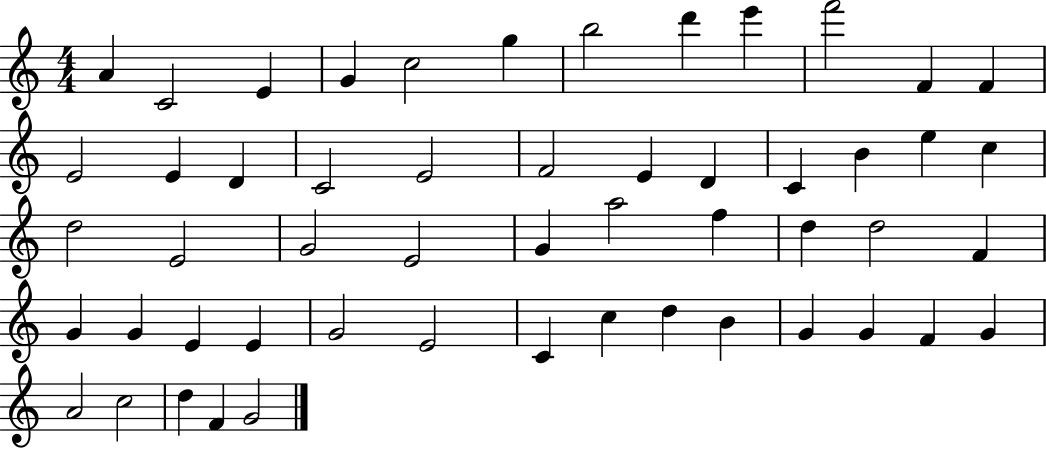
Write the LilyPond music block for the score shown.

{
  \clef treble
  \numericTimeSignature
  \time 4/4
  \key c \major
  a'4 c'2 e'4 | g'4 c''2 g''4 | b''2 d'''4 e'''4 | f'''2 f'4 f'4 | \break e'2 e'4 d'4 | c'2 e'2 | f'2 e'4 d'4 | c'4 b'4 e''4 c''4 | \break d''2 e'2 | g'2 e'2 | g'4 a''2 f''4 | d''4 d''2 f'4 | \break g'4 g'4 e'4 e'4 | g'2 e'2 | c'4 c''4 d''4 b'4 | g'4 g'4 f'4 g'4 | \break a'2 c''2 | d''4 f'4 g'2 | \bar "|."
}